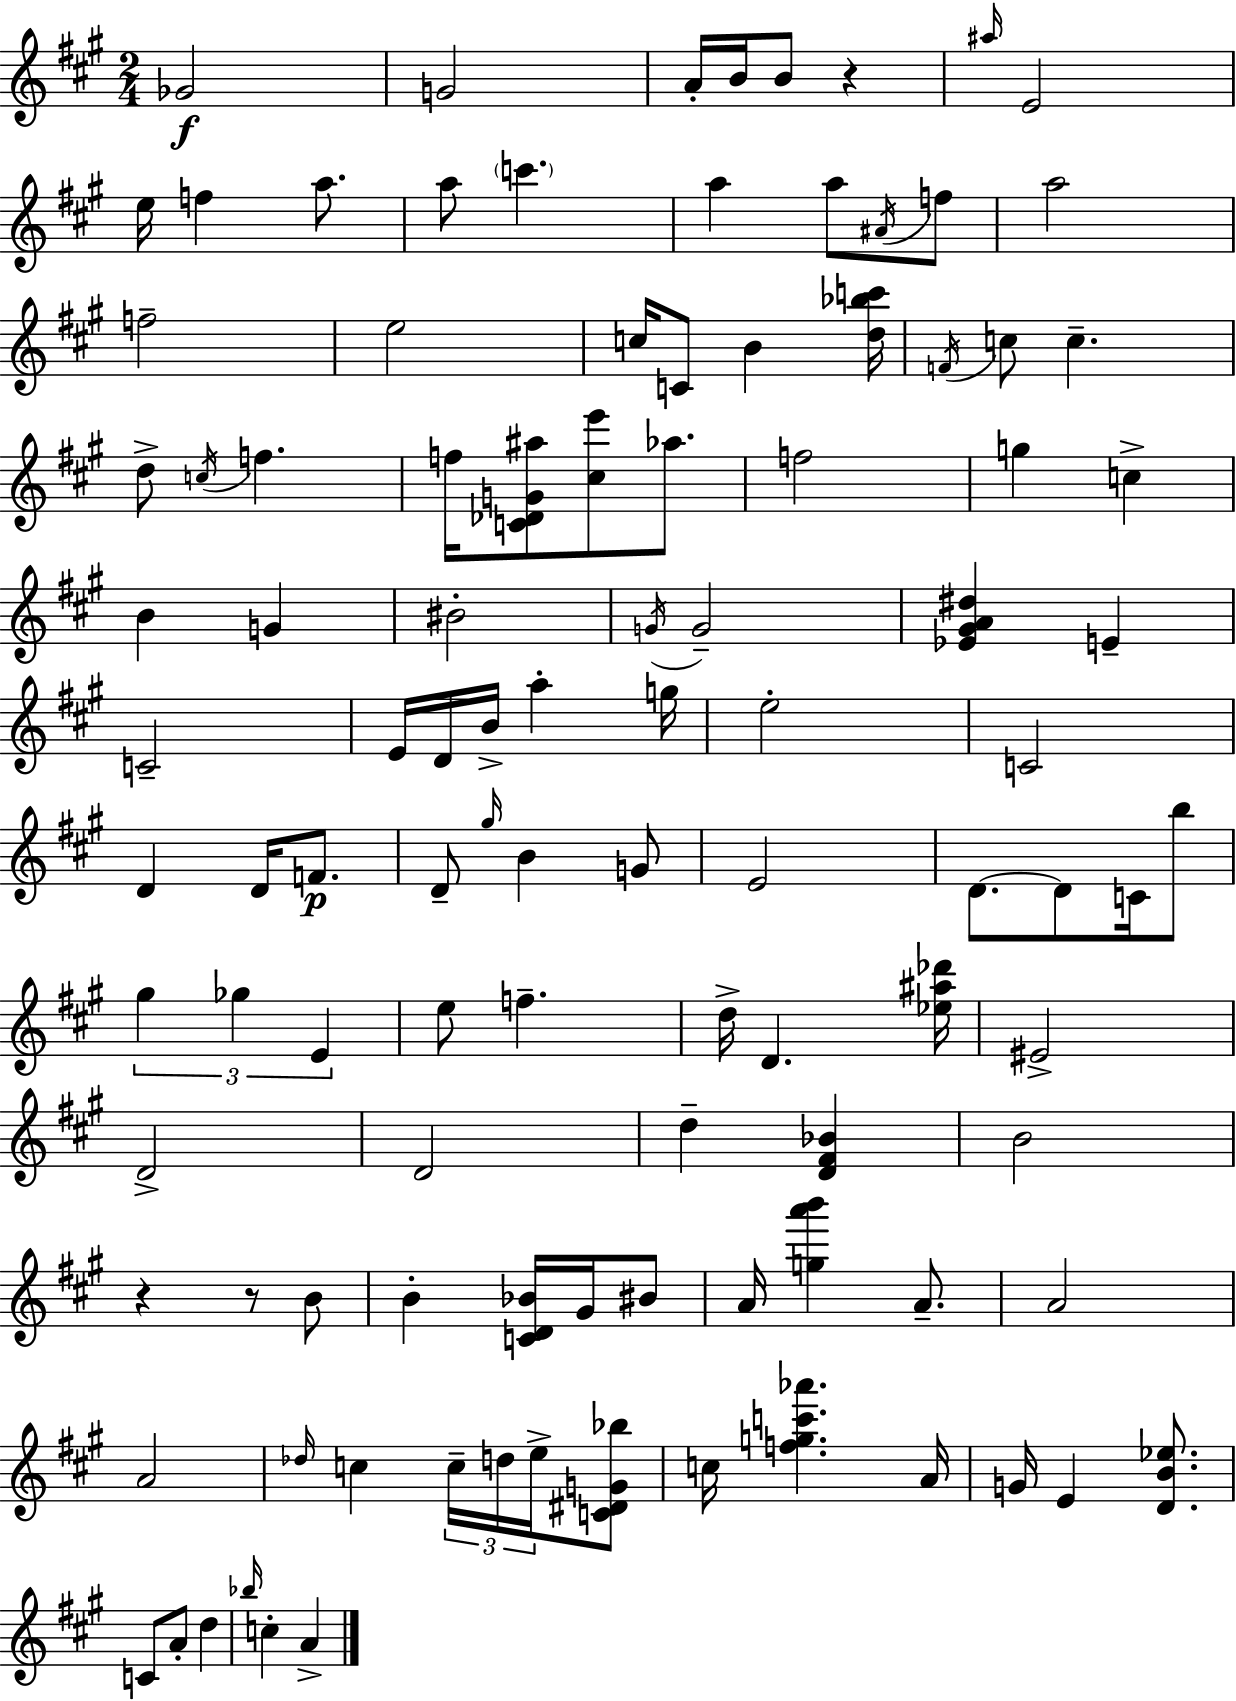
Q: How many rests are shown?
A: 3